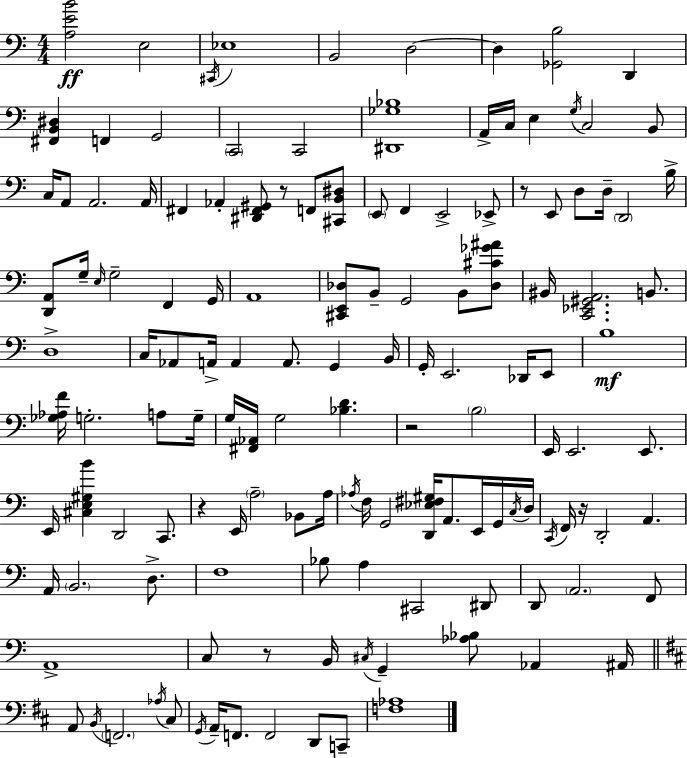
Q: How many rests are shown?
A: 6